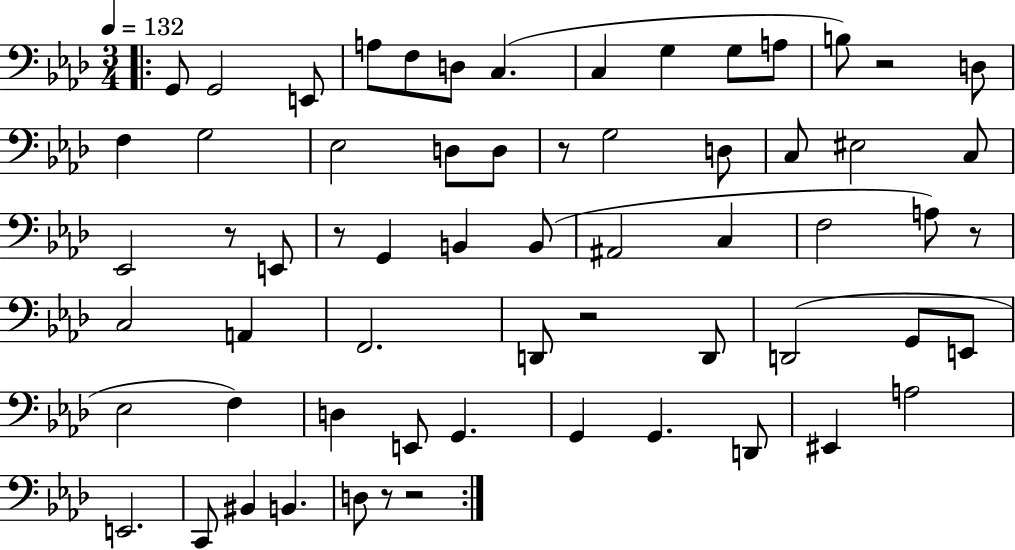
{
  \clef bass
  \numericTimeSignature
  \time 3/4
  \key aes \major
  \tempo 4 = 132
  \repeat volta 2 { \bar ".|:" g,8 g,2 e,8 | a8 f8 d8 c4.( | c4 g4 g8 a8 | b8) r2 d8 | \break f4 g2 | ees2 d8 d8 | r8 g2 d8 | c8 eis2 c8 | \break ees,2 r8 e,8 | r8 g,4 b,4 b,8( | ais,2 c4 | f2 a8) r8 | \break c2 a,4 | f,2. | d,8 r2 d,8 | d,2( g,8 e,8 | \break ees2 f4) | d4 e,8 g,4. | g,4 g,4. d,8 | eis,4 a2 | \break e,2. | c,8 bis,4 b,4. | d8 r8 r2 | }
}